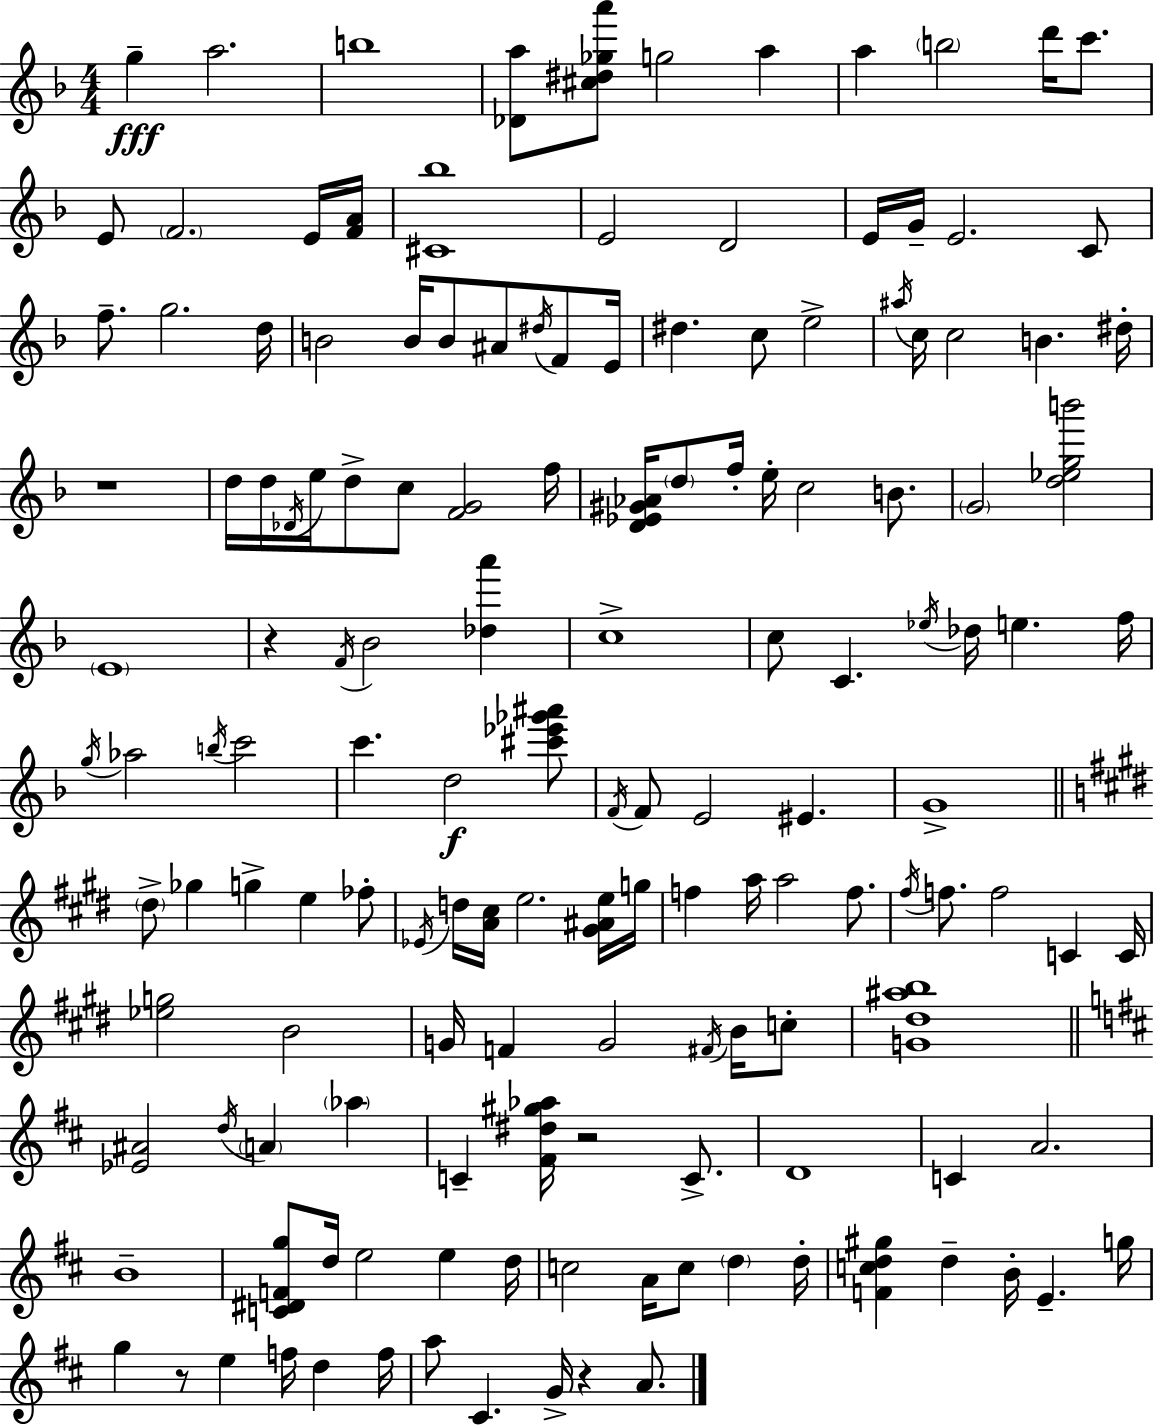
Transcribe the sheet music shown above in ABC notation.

X:1
T:
M:4/4
L:1/8
K:F
!fff!!tenuto!g2 a6 | =b8 | [_Da] [^c^d_ga'] =g4 a2 | a2 =b4 d'/2 c'3/2 |
E F6 E/2 [FA]/2 | [^Cb]8 | E4 D4 | E/2 !tenuto!G/2 E6 C |
!tenuto!f3/2 g6 d/2 | =B4 =B/2 =B ^A {/^d/2} F E/2 | ^d3 c !accent!e4 | {/^a/2} c/2 c4 =B3 .^d/2 |
z8 | d/2 d/2 {/_D/2} e/2 !accent!=d c [FG]4 f/2 | [D_E^G_A]/2 d .f/2 .=e/2 c4 =B3/2 | G4 [d_eg=b']4 |
E8 | z2 {/F/2} B4 [_da']2 | !accent!c8 | c C3 {/_e/2} _d/2 =e3 f/2 |
{/g/2} _a4 {/=b/2} c'4 | c'3 !f!d4 [^c'_e'_g'^a'] | {/F/2} F E4 ^E3 | !accent!G8 ||
K:E
!accent!d _g2 !accent!=g2 e2 ._f | {/_E/2} =d/2 [Ac]/2 =e6 [G^A=e]/2 =g/2 | =f2 a/2 a4 =f3/2 | {/f/2} =f3/2 =f4 =C2 =C/2 |
[_e=g]4 B4 | =G/2 =F2 =G4 {/^F/2} B/2 .=c | [=Gd^ab]8 ||
K:Bm
[_E^A]4 {/d/2} =A2 _a2 | !tenuto!=C2 [F^d^g_a]/2 z4 !accent!=C3/2 | D8 | =C2 A6 |
!tenuto!B8 | [=C^D=Fg] =d/2 e4 e2 =d/2 | =c4 A/2 =c d2 .d/2 | [=F=cd^g]2 !tenuto!d2 .B/2 !tenuto!E3 =g/2 |
g2 z e2 =f/2 d2 =f/2 | a C3 !accent!G/2 z2 A3/2 |]